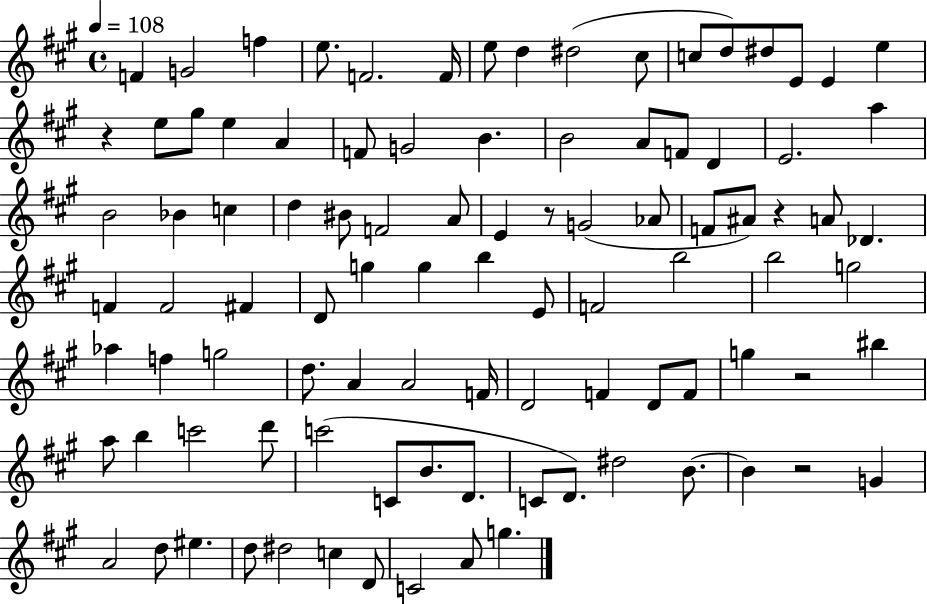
F4/q G4/h F5/q E5/e. F4/h. F4/s E5/e D5/q D#5/h C#5/e C5/e D5/e D#5/e E4/e E4/q E5/q R/q E5/e G#5/e E5/q A4/q F4/e G4/h B4/q. B4/h A4/e F4/e D4/q E4/h. A5/q B4/h Bb4/q C5/q D5/q B#4/e F4/h A4/e E4/q R/e G4/h Ab4/e F4/e A#4/e R/q A4/e Db4/q. F4/q F4/h F#4/q D4/e G5/q G5/q B5/q E4/e F4/h B5/h B5/h G5/h Ab5/q F5/q G5/h D5/e. A4/q A4/h F4/s D4/h F4/q D4/e F4/e G5/q R/h B#5/q A5/e B5/q C6/h D6/e C6/h C4/e B4/e. D4/e. C4/e D4/e. D#5/h B4/e. B4/q R/h G4/q A4/h D5/e E#5/q. D5/e D#5/h C5/q D4/e C4/h A4/e G5/q.